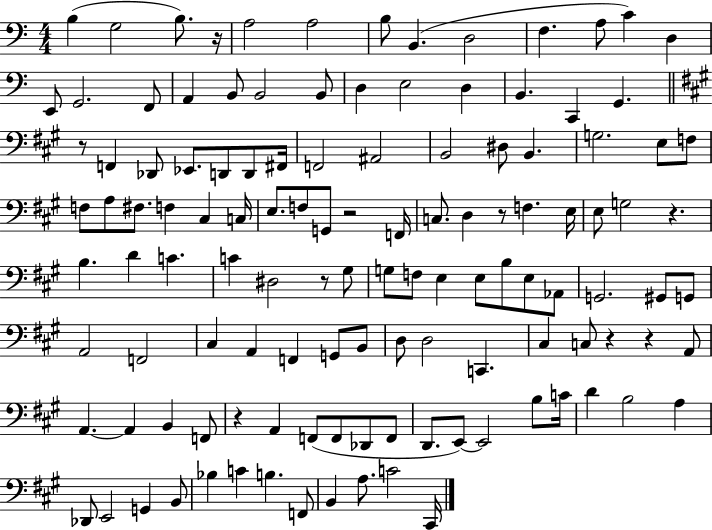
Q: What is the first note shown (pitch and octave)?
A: B3